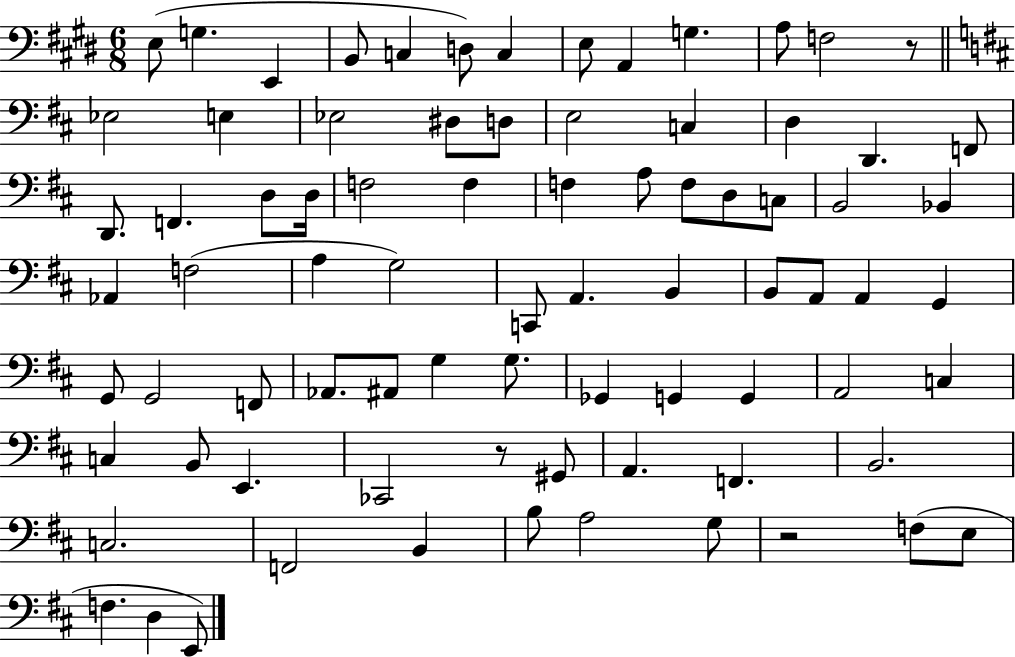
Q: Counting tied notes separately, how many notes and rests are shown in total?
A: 80